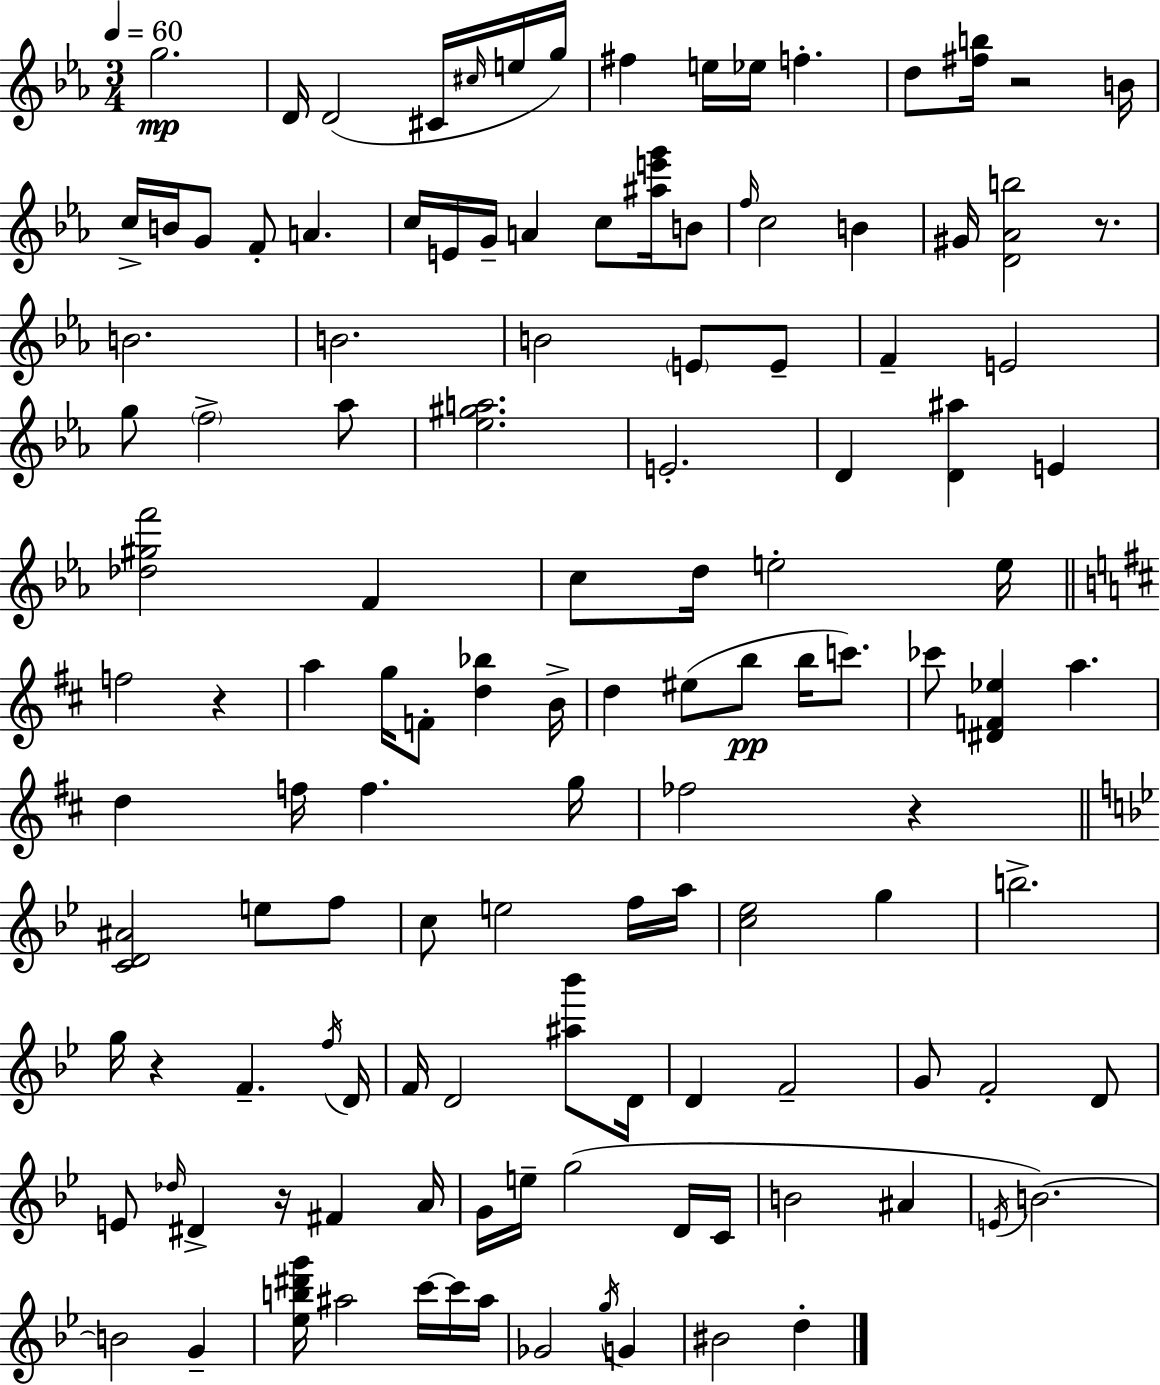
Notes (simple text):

G5/h. D4/s D4/h C#4/s {C#5/s} E5/s G5/s F#5/q E5/s Eb5/s F5/q. D5/e [F#5,B5]/s R/h B4/s C5/s B4/s G4/e F4/e A4/q. C5/s E4/s G4/s A4/q C5/e [A#5,E6,G6]/s B4/e {F5/s} C5/h B4/q G#4/s [D4,Ab4,B5]/h R/e. B4/h. B4/h. B4/h E4/e E4/e F4/q E4/h G5/e F5/h Ab5/e [Eb5,G#5,A5]/h. E4/h. D4/q [D4,A#5]/q E4/q [Db5,G#5,F6]/h F4/q C5/e D5/s E5/h E5/s F5/h R/q A5/q G5/s F4/e [D5,Bb5]/q B4/s D5/q E#5/e B5/e B5/s C6/e. Cb6/e [D#4,F4,Eb5]/q A5/q. D5/q F5/s F5/q. G5/s Fb5/h R/q [C4,D4,A#4]/h E5/e F5/e C5/e E5/h F5/s A5/s [C5,Eb5]/h G5/q B5/h. G5/s R/q F4/q. {F5/s} D4/s F4/s D4/h [A#5,Bb6]/e D4/s D4/q F4/h G4/e F4/h D4/e E4/e {Db5/s} D#4/q R/s F#4/q A4/s G4/s E5/s G5/h D4/s C4/s B4/h A#4/q {E4/s} B4/h. B4/h G4/q [Eb5,B5,D#6,G6]/s A#5/h C6/s C6/s A#5/s Gb4/h {G5/s} G4/q B#4/h D5/q